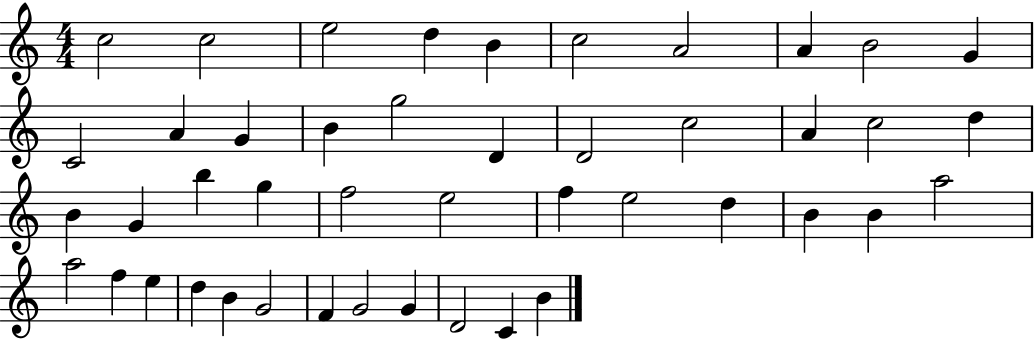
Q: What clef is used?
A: treble